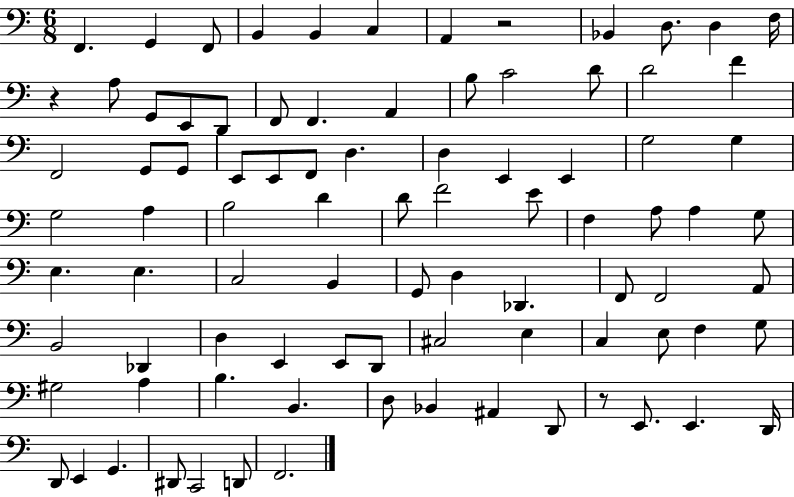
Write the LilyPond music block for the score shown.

{
  \clef bass
  \numericTimeSignature
  \time 6/8
  \key c \major
  f,4. g,4 f,8 | b,4 b,4 c4 | a,4 r2 | bes,4 d8. d4 f16 | \break r4 a8 g,8 e,8 d,8 | f,8 f,4. a,4 | b8 c'2 d'8 | d'2 f'4 | \break f,2 g,8 g,8 | e,8 e,8 f,8 d4. | d4 e,4 e,4 | g2 g4 | \break g2 a4 | b2 d'4 | d'8 f'2 e'8 | f4 a8 a4 g8 | \break e4. e4. | c2 b,4 | g,8 d4 des,4. | f,8 f,2 a,8 | \break b,2 des,4 | d4 e,4 e,8 d,8 | cis2 e4 | c4 e8 f4 g8 | \break gis2 a4 | b4. b,4. | d8 bes,4 ais,4 d,8 | r8 e,8. e,4. d,16 | \break d,8 e,4 g,4. | dis,8 c,2 d,8 | f,2. | \bar "|."
}